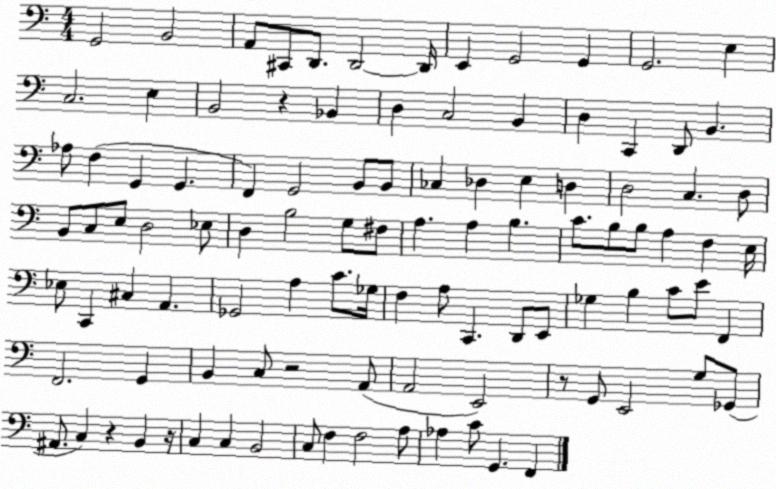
X:1
T:
M:4/4
L:1/8
K:C clef=bass
G,,4 B,,4 | A,, ^C,, D,,3/2 D,,4- D,,/2 | E,,2 G,,4 G,,2 | G,,6 E,2 |
C,6 E,2 | B,,4 z2 _B,,2 | D,2 C,4 B,,2 | D,2 C,,2 D,, B,,3 |
_A, (F,2 G,,2 G,,3 | F,,2) G,,4 B,, B,, | _C,2 _D,2 E,2 =D,2 | D,4 C,3 D, |
B,, C, E, D,4 _E, | D,2 B,4 G, ^F, | A,3 A,2 B,3 | C3/2 B, B, A,2 F,2 E,/2 |
_E, C,,2 ^C,2 A,,3 | _G,,4 A,2 C3/2 _G,/2 | F,2 A, C,,3 D,, E,, | _G,2 B,2 C E F,,2 |
F,,6 G,,2 | B,,2 C, z4 (A,, | A,,4 E,,4) | z G,, E,,4 G, (_G,, |
^A,,3/2 C,2) z2 B,,2 z/2 | C,2 C,2 B,,4 | C, F,2 F,4 A, | _A,2 C G,,3 F,,2 |]